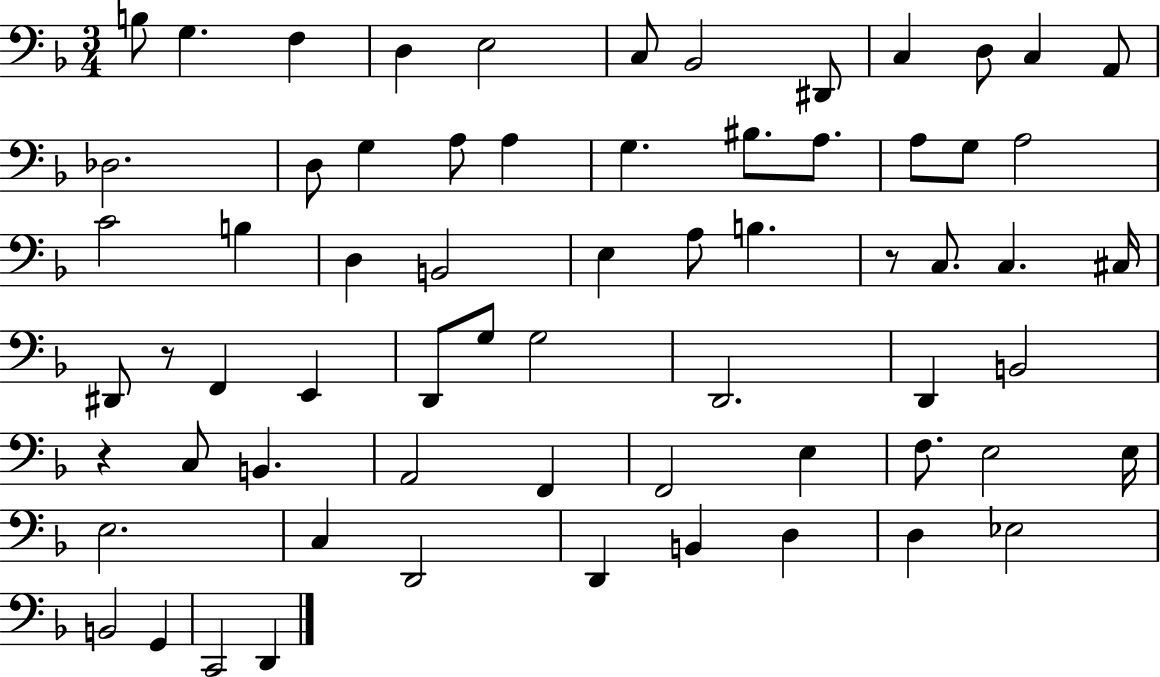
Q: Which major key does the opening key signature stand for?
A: F major